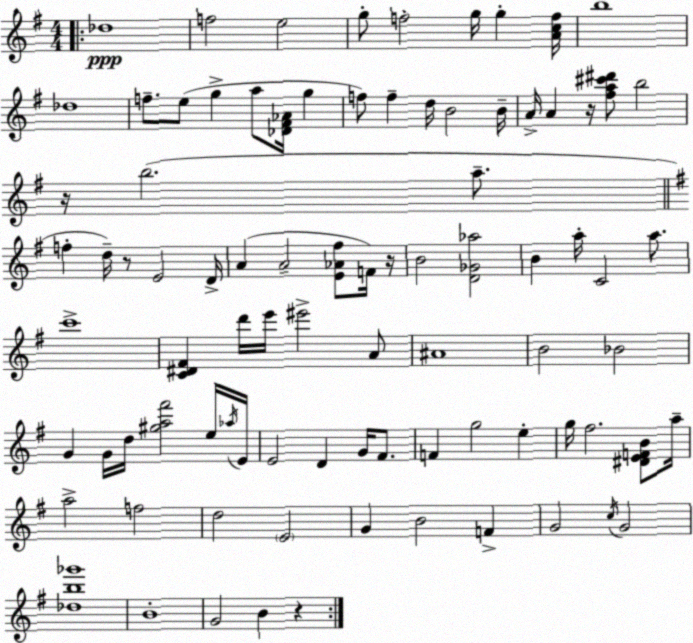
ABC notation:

X:1
T:
M:4/4
L:1/8
K:G
|: !ppp!_d8 | =f4 e4 | .g .=f4 g/2 .g2 [Ac=f]/2 | b8 |
_d8 | !tenuto!=f3/2 (e !accent!g2 a [_D^F_A]/2 g2 | =f) !tenuto!=f2 d/2 B4 !tenuto!B/2 | !accent!A/2 A2 z/2 [fa^c'^d'] b4 |
z/2 (b6 !tenuto!a3/2 ||
K:Em
.=f2 !tenuto!d/2) z E4 !accent!D/2 | (A2 !tenuto!A4 [E_Af] =F/2) z/2 | B4 [D_G_a]4 | B2 .a/2 C4 a3/2 |
!accent!c'8 | [C^DF]2 =d'/2 e'/2 !accent!^e'4 A | ^A8 | B4 _B4 |
G2 G/2 d/2 [^gaf']4 e/2 {/_a/2} E/2 | E4 D2 G/2 F3/2 | =F2 g4 .e2 | g/2 f6 [^DE=FB] !tenuto!a/2 |
!accent!a4 =f4 | d4 E4 | G2 B4 !accent!=F2 | G4 {/c/2} G4 |
[_db_g']8 | .B8 | G4 B2 z2 :|